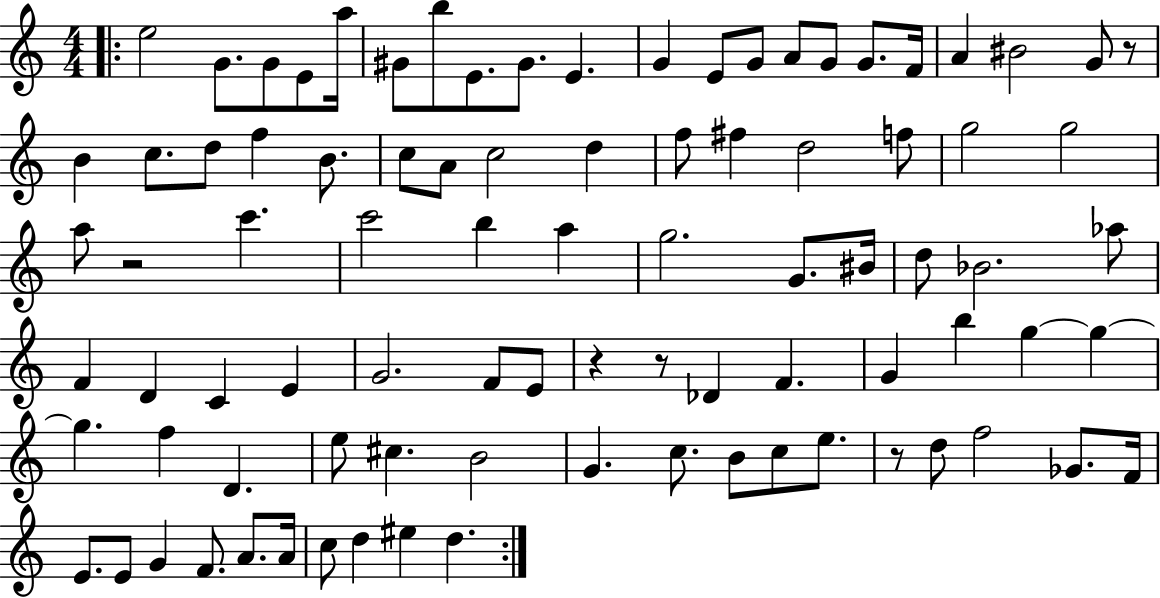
{
  \clef treble
  \numericTimeSignature
  \time 4/4
  \key c \major
  \repeat volta 2 { \bar ".|:" e''2 g'8. g'8 e'8 a''16 | gis'8 b''8 e'8. gis'8. e'4. | g'4 e'8 g'8 a'8 g'8 g'8. f'16 | a'4 bis'2 g'8 r8 | \break b'4 c''8. d''8 f''4 b'8. | c''8 a'8 c''2 d''4 | f''8 fis''4 d''2 f''8 | g''2 g''2 | \break a''8 r2 c'''4. | c'''2 b''4 a''4 | g''2. g'8. bis'16 | d''8 bes'2. aes''8 | \break f'4 d'4 c'4 e'4 | g'2. f'8 e'8 | r4 r8 des'4 f'4. | g'4 b''4 g''4~ g''4~ | \break g''4. f''4 d'4. | e''8 cis''4. b'2 | g'4. c''8. b'8 c''8 e''8. | r8 d''8 f''2 ges'8. f'16 | \break e'8. e'8 g'4 f'8. a'8. a'16 | c''8 d''4 eis''4 d''4. | }
}